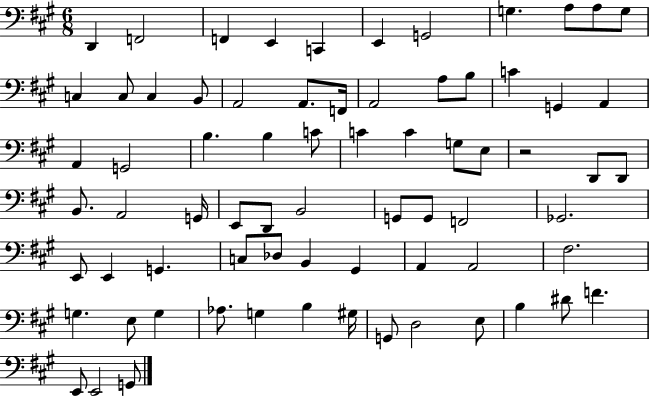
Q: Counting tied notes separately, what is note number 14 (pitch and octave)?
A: C3